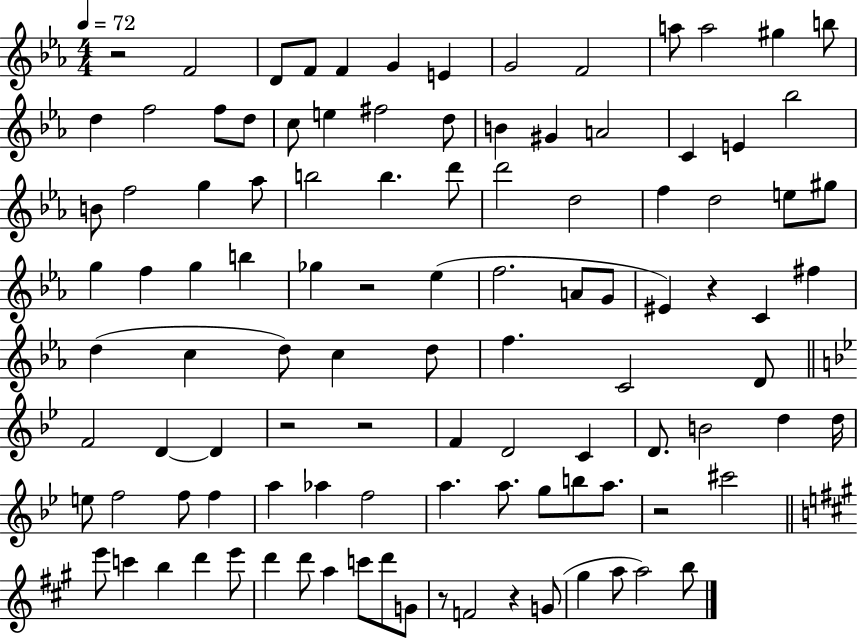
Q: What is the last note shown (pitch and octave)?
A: B5